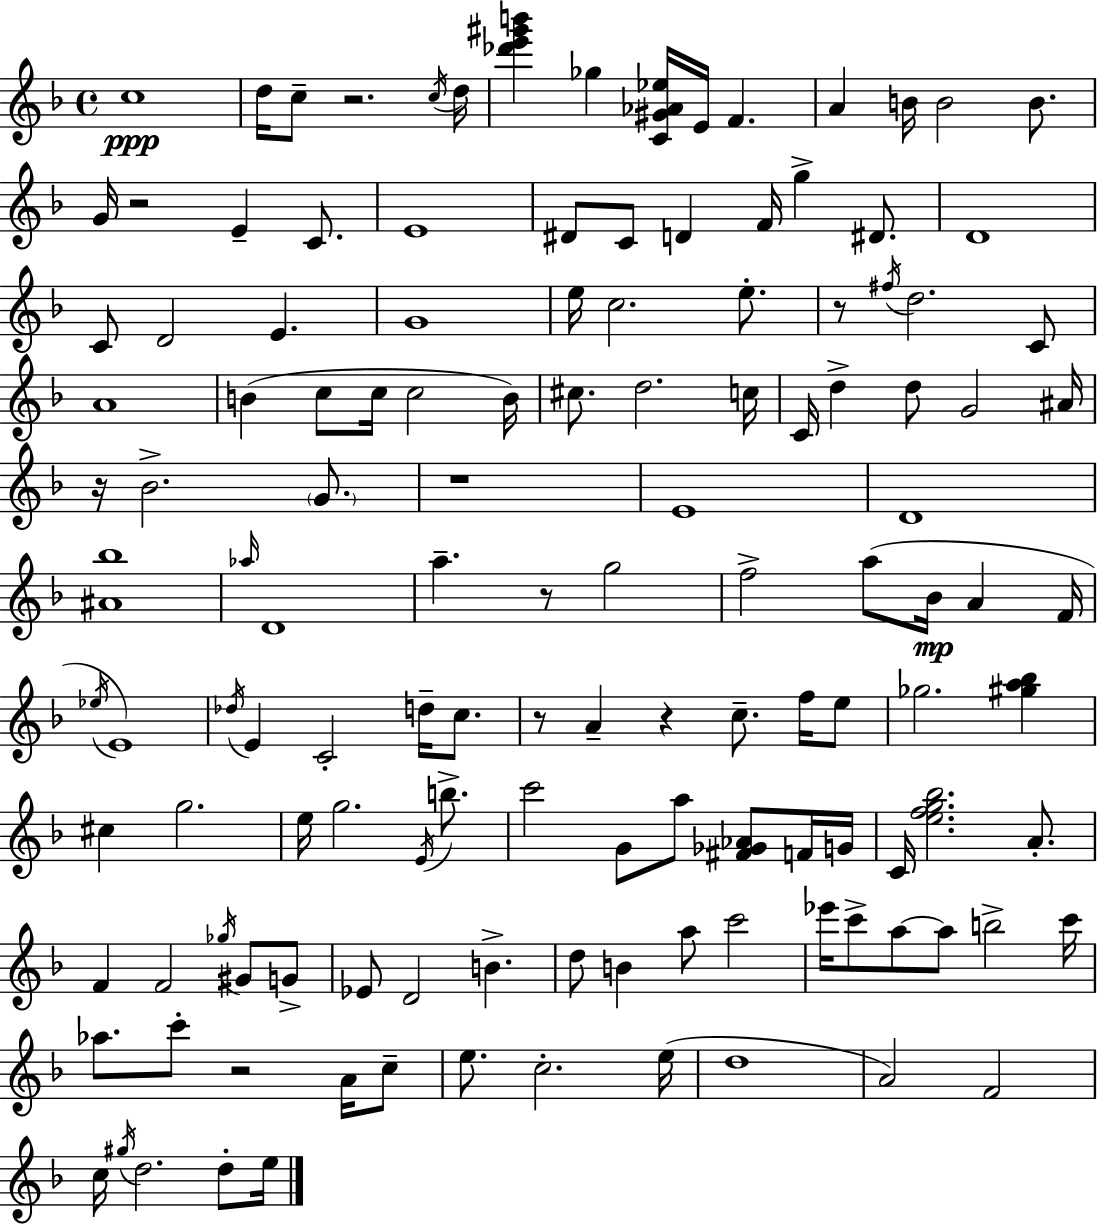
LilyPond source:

{
  \clef treble
  \time 4/4
  \defaultTimeSignature
  \key f \major
  c''1\ppp | d''16 c''8-- r2. \acciaccatura { c''16 } d''16 | <des''' e''' gis''' b'''>4 ges''4 <c' gis' aes' ees''>16 e'16 f'4. | a'4 b'16 b'2 b'8. | \break g'16 r2 e'4-- c'8. | e'1 | dis'8 c'8 d'4 f'16 g''4-> dis'8. | d'1 | \break c'8 d'2 e'4. | g'1 | e''16 c''2. e''8.-. | r8 \acciaccatura { fis''16 } d''2. c'8 | \break a'1 | b'4( c''8 c''16 c''2 b'16) | cis''8. d''2. c''16 | c'16 d''4-> d''8 g'2 ais'16 | \break r16 bes'2.-> \parenthesize g'8. | r1 | e'1 | d'1 | \break <ais' bes''>1 | \grace { aes''16 } d'1 | a''4.-- r8 g''2 | f''2-> a''8( bes'16\mp a'4 f'16 | \break \acciaccatura { ees''16 }) e'1 | \acciaccatura { des''16 } e'4 c'2-. d''16-- c''8. | r8 a'4-- r4 c''8.-- f''16 e''8 | ges''2. <gis'' a'' bes''>4 | \break cis''4 g''2. | e''16 g''2. \acciaccatura { e'16 } b''8.-> | c'''2 g'8 a''8 <fis' ges' aes'>8 f'16 g'16 | c'16 <e'' f'' g'' bes''>2. a'8.-. | \break f'4 f'2 \acciaccatura { ges''16 } gis'8 g'8-> | ees'8 d'2 b'4.-> | d''8 b'4 a''8 c'''2 | ees'''16 c'''8-> a''8~ a''8 b''2-> c'''16 | \break aes''8. c'''8-. r2 a'16 c''8-- | e''8. c''2.-. e''16( | d''1 | a'2) f'2 | \break c''16 \acciaccatura { gis''16 } d''2. d''8-. e''16 | \bar "|."
}